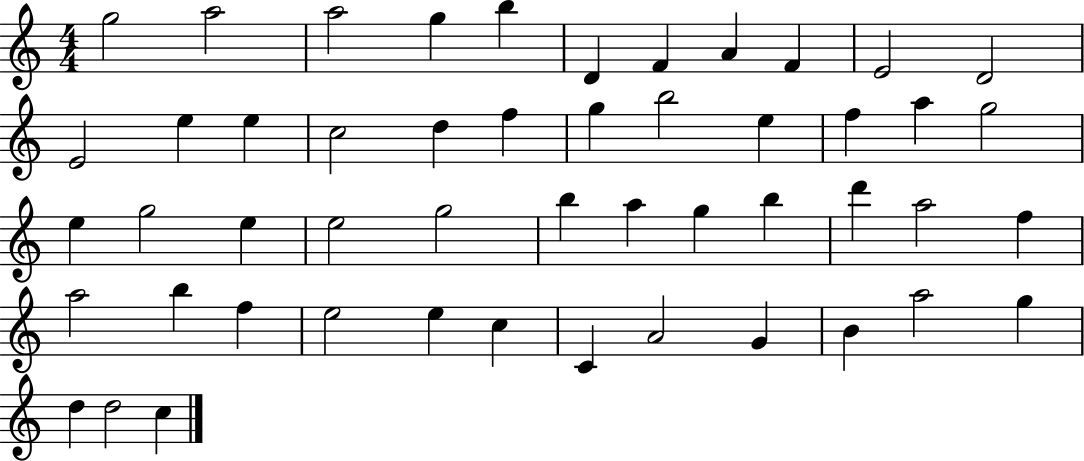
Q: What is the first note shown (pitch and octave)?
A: G5